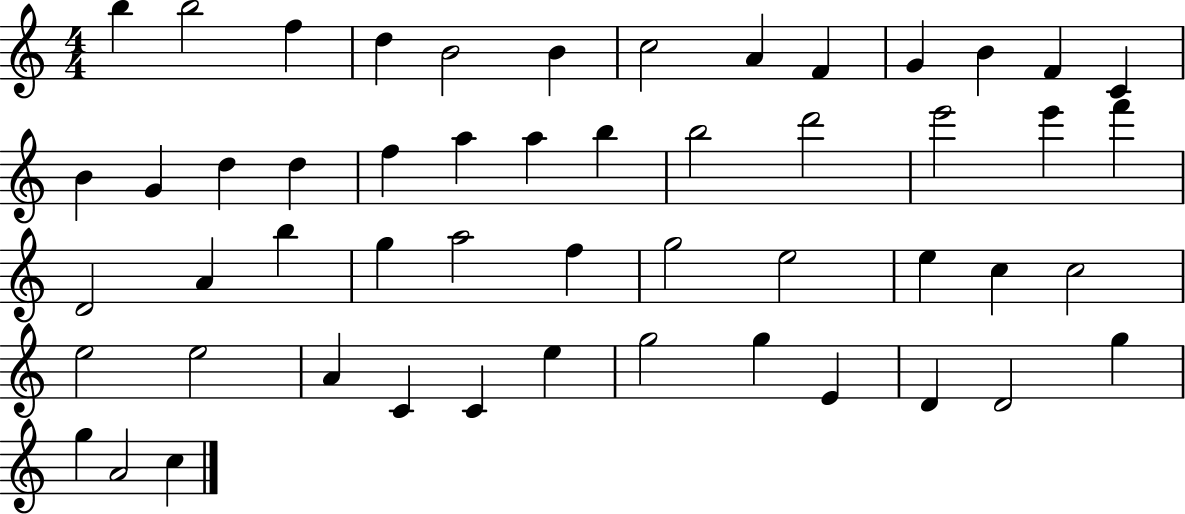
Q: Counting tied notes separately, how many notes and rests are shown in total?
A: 52